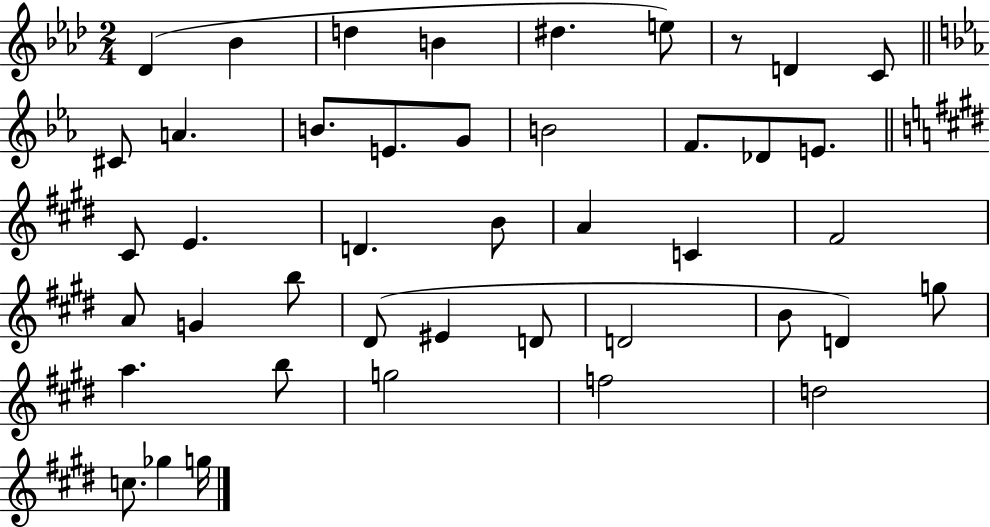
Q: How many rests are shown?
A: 1